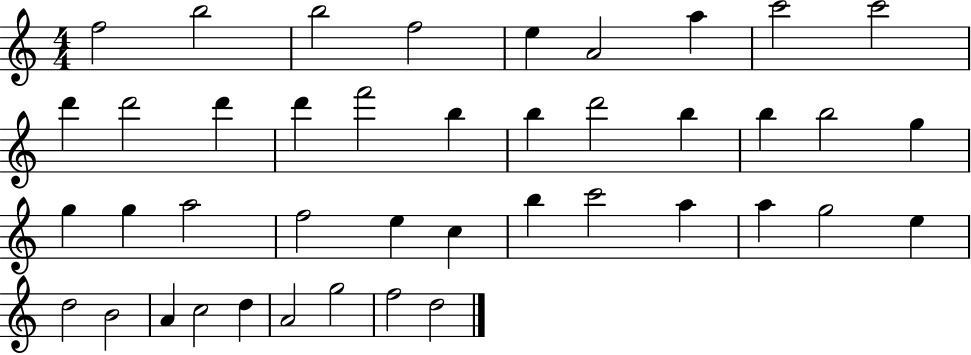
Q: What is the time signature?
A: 4/4